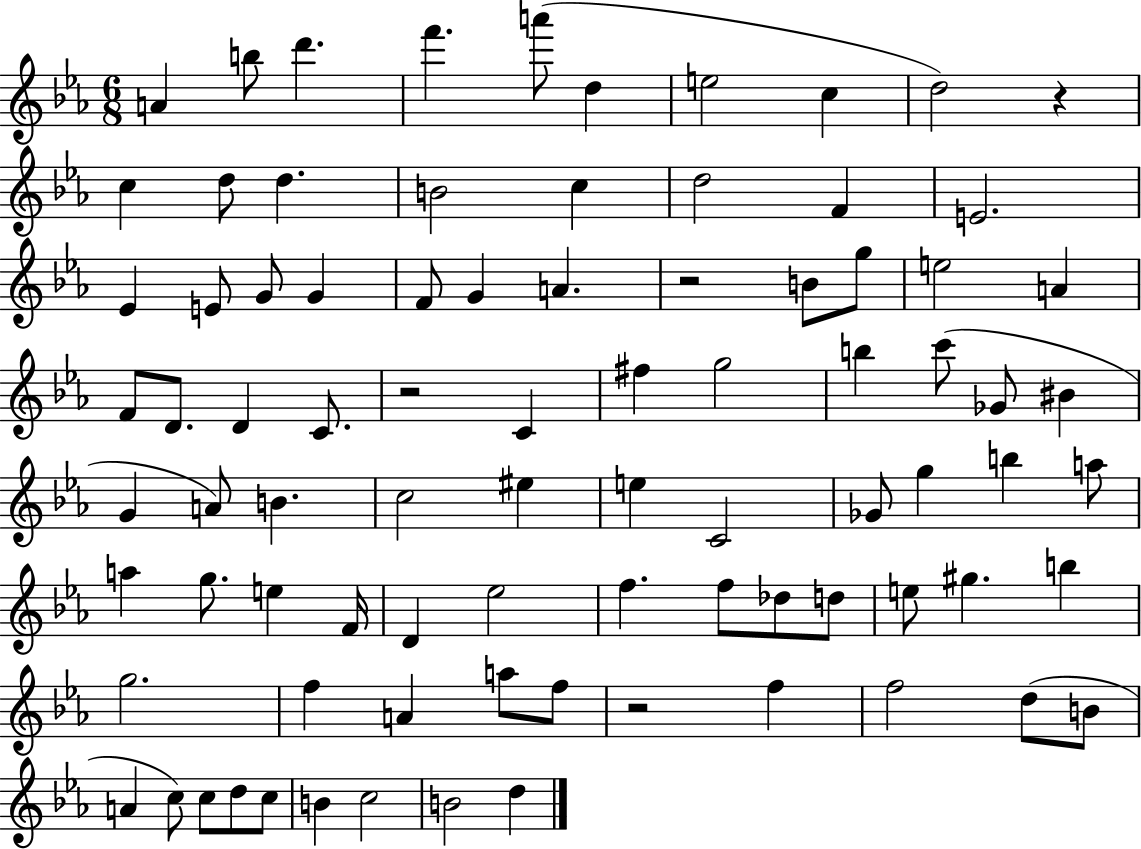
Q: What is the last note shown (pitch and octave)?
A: D5